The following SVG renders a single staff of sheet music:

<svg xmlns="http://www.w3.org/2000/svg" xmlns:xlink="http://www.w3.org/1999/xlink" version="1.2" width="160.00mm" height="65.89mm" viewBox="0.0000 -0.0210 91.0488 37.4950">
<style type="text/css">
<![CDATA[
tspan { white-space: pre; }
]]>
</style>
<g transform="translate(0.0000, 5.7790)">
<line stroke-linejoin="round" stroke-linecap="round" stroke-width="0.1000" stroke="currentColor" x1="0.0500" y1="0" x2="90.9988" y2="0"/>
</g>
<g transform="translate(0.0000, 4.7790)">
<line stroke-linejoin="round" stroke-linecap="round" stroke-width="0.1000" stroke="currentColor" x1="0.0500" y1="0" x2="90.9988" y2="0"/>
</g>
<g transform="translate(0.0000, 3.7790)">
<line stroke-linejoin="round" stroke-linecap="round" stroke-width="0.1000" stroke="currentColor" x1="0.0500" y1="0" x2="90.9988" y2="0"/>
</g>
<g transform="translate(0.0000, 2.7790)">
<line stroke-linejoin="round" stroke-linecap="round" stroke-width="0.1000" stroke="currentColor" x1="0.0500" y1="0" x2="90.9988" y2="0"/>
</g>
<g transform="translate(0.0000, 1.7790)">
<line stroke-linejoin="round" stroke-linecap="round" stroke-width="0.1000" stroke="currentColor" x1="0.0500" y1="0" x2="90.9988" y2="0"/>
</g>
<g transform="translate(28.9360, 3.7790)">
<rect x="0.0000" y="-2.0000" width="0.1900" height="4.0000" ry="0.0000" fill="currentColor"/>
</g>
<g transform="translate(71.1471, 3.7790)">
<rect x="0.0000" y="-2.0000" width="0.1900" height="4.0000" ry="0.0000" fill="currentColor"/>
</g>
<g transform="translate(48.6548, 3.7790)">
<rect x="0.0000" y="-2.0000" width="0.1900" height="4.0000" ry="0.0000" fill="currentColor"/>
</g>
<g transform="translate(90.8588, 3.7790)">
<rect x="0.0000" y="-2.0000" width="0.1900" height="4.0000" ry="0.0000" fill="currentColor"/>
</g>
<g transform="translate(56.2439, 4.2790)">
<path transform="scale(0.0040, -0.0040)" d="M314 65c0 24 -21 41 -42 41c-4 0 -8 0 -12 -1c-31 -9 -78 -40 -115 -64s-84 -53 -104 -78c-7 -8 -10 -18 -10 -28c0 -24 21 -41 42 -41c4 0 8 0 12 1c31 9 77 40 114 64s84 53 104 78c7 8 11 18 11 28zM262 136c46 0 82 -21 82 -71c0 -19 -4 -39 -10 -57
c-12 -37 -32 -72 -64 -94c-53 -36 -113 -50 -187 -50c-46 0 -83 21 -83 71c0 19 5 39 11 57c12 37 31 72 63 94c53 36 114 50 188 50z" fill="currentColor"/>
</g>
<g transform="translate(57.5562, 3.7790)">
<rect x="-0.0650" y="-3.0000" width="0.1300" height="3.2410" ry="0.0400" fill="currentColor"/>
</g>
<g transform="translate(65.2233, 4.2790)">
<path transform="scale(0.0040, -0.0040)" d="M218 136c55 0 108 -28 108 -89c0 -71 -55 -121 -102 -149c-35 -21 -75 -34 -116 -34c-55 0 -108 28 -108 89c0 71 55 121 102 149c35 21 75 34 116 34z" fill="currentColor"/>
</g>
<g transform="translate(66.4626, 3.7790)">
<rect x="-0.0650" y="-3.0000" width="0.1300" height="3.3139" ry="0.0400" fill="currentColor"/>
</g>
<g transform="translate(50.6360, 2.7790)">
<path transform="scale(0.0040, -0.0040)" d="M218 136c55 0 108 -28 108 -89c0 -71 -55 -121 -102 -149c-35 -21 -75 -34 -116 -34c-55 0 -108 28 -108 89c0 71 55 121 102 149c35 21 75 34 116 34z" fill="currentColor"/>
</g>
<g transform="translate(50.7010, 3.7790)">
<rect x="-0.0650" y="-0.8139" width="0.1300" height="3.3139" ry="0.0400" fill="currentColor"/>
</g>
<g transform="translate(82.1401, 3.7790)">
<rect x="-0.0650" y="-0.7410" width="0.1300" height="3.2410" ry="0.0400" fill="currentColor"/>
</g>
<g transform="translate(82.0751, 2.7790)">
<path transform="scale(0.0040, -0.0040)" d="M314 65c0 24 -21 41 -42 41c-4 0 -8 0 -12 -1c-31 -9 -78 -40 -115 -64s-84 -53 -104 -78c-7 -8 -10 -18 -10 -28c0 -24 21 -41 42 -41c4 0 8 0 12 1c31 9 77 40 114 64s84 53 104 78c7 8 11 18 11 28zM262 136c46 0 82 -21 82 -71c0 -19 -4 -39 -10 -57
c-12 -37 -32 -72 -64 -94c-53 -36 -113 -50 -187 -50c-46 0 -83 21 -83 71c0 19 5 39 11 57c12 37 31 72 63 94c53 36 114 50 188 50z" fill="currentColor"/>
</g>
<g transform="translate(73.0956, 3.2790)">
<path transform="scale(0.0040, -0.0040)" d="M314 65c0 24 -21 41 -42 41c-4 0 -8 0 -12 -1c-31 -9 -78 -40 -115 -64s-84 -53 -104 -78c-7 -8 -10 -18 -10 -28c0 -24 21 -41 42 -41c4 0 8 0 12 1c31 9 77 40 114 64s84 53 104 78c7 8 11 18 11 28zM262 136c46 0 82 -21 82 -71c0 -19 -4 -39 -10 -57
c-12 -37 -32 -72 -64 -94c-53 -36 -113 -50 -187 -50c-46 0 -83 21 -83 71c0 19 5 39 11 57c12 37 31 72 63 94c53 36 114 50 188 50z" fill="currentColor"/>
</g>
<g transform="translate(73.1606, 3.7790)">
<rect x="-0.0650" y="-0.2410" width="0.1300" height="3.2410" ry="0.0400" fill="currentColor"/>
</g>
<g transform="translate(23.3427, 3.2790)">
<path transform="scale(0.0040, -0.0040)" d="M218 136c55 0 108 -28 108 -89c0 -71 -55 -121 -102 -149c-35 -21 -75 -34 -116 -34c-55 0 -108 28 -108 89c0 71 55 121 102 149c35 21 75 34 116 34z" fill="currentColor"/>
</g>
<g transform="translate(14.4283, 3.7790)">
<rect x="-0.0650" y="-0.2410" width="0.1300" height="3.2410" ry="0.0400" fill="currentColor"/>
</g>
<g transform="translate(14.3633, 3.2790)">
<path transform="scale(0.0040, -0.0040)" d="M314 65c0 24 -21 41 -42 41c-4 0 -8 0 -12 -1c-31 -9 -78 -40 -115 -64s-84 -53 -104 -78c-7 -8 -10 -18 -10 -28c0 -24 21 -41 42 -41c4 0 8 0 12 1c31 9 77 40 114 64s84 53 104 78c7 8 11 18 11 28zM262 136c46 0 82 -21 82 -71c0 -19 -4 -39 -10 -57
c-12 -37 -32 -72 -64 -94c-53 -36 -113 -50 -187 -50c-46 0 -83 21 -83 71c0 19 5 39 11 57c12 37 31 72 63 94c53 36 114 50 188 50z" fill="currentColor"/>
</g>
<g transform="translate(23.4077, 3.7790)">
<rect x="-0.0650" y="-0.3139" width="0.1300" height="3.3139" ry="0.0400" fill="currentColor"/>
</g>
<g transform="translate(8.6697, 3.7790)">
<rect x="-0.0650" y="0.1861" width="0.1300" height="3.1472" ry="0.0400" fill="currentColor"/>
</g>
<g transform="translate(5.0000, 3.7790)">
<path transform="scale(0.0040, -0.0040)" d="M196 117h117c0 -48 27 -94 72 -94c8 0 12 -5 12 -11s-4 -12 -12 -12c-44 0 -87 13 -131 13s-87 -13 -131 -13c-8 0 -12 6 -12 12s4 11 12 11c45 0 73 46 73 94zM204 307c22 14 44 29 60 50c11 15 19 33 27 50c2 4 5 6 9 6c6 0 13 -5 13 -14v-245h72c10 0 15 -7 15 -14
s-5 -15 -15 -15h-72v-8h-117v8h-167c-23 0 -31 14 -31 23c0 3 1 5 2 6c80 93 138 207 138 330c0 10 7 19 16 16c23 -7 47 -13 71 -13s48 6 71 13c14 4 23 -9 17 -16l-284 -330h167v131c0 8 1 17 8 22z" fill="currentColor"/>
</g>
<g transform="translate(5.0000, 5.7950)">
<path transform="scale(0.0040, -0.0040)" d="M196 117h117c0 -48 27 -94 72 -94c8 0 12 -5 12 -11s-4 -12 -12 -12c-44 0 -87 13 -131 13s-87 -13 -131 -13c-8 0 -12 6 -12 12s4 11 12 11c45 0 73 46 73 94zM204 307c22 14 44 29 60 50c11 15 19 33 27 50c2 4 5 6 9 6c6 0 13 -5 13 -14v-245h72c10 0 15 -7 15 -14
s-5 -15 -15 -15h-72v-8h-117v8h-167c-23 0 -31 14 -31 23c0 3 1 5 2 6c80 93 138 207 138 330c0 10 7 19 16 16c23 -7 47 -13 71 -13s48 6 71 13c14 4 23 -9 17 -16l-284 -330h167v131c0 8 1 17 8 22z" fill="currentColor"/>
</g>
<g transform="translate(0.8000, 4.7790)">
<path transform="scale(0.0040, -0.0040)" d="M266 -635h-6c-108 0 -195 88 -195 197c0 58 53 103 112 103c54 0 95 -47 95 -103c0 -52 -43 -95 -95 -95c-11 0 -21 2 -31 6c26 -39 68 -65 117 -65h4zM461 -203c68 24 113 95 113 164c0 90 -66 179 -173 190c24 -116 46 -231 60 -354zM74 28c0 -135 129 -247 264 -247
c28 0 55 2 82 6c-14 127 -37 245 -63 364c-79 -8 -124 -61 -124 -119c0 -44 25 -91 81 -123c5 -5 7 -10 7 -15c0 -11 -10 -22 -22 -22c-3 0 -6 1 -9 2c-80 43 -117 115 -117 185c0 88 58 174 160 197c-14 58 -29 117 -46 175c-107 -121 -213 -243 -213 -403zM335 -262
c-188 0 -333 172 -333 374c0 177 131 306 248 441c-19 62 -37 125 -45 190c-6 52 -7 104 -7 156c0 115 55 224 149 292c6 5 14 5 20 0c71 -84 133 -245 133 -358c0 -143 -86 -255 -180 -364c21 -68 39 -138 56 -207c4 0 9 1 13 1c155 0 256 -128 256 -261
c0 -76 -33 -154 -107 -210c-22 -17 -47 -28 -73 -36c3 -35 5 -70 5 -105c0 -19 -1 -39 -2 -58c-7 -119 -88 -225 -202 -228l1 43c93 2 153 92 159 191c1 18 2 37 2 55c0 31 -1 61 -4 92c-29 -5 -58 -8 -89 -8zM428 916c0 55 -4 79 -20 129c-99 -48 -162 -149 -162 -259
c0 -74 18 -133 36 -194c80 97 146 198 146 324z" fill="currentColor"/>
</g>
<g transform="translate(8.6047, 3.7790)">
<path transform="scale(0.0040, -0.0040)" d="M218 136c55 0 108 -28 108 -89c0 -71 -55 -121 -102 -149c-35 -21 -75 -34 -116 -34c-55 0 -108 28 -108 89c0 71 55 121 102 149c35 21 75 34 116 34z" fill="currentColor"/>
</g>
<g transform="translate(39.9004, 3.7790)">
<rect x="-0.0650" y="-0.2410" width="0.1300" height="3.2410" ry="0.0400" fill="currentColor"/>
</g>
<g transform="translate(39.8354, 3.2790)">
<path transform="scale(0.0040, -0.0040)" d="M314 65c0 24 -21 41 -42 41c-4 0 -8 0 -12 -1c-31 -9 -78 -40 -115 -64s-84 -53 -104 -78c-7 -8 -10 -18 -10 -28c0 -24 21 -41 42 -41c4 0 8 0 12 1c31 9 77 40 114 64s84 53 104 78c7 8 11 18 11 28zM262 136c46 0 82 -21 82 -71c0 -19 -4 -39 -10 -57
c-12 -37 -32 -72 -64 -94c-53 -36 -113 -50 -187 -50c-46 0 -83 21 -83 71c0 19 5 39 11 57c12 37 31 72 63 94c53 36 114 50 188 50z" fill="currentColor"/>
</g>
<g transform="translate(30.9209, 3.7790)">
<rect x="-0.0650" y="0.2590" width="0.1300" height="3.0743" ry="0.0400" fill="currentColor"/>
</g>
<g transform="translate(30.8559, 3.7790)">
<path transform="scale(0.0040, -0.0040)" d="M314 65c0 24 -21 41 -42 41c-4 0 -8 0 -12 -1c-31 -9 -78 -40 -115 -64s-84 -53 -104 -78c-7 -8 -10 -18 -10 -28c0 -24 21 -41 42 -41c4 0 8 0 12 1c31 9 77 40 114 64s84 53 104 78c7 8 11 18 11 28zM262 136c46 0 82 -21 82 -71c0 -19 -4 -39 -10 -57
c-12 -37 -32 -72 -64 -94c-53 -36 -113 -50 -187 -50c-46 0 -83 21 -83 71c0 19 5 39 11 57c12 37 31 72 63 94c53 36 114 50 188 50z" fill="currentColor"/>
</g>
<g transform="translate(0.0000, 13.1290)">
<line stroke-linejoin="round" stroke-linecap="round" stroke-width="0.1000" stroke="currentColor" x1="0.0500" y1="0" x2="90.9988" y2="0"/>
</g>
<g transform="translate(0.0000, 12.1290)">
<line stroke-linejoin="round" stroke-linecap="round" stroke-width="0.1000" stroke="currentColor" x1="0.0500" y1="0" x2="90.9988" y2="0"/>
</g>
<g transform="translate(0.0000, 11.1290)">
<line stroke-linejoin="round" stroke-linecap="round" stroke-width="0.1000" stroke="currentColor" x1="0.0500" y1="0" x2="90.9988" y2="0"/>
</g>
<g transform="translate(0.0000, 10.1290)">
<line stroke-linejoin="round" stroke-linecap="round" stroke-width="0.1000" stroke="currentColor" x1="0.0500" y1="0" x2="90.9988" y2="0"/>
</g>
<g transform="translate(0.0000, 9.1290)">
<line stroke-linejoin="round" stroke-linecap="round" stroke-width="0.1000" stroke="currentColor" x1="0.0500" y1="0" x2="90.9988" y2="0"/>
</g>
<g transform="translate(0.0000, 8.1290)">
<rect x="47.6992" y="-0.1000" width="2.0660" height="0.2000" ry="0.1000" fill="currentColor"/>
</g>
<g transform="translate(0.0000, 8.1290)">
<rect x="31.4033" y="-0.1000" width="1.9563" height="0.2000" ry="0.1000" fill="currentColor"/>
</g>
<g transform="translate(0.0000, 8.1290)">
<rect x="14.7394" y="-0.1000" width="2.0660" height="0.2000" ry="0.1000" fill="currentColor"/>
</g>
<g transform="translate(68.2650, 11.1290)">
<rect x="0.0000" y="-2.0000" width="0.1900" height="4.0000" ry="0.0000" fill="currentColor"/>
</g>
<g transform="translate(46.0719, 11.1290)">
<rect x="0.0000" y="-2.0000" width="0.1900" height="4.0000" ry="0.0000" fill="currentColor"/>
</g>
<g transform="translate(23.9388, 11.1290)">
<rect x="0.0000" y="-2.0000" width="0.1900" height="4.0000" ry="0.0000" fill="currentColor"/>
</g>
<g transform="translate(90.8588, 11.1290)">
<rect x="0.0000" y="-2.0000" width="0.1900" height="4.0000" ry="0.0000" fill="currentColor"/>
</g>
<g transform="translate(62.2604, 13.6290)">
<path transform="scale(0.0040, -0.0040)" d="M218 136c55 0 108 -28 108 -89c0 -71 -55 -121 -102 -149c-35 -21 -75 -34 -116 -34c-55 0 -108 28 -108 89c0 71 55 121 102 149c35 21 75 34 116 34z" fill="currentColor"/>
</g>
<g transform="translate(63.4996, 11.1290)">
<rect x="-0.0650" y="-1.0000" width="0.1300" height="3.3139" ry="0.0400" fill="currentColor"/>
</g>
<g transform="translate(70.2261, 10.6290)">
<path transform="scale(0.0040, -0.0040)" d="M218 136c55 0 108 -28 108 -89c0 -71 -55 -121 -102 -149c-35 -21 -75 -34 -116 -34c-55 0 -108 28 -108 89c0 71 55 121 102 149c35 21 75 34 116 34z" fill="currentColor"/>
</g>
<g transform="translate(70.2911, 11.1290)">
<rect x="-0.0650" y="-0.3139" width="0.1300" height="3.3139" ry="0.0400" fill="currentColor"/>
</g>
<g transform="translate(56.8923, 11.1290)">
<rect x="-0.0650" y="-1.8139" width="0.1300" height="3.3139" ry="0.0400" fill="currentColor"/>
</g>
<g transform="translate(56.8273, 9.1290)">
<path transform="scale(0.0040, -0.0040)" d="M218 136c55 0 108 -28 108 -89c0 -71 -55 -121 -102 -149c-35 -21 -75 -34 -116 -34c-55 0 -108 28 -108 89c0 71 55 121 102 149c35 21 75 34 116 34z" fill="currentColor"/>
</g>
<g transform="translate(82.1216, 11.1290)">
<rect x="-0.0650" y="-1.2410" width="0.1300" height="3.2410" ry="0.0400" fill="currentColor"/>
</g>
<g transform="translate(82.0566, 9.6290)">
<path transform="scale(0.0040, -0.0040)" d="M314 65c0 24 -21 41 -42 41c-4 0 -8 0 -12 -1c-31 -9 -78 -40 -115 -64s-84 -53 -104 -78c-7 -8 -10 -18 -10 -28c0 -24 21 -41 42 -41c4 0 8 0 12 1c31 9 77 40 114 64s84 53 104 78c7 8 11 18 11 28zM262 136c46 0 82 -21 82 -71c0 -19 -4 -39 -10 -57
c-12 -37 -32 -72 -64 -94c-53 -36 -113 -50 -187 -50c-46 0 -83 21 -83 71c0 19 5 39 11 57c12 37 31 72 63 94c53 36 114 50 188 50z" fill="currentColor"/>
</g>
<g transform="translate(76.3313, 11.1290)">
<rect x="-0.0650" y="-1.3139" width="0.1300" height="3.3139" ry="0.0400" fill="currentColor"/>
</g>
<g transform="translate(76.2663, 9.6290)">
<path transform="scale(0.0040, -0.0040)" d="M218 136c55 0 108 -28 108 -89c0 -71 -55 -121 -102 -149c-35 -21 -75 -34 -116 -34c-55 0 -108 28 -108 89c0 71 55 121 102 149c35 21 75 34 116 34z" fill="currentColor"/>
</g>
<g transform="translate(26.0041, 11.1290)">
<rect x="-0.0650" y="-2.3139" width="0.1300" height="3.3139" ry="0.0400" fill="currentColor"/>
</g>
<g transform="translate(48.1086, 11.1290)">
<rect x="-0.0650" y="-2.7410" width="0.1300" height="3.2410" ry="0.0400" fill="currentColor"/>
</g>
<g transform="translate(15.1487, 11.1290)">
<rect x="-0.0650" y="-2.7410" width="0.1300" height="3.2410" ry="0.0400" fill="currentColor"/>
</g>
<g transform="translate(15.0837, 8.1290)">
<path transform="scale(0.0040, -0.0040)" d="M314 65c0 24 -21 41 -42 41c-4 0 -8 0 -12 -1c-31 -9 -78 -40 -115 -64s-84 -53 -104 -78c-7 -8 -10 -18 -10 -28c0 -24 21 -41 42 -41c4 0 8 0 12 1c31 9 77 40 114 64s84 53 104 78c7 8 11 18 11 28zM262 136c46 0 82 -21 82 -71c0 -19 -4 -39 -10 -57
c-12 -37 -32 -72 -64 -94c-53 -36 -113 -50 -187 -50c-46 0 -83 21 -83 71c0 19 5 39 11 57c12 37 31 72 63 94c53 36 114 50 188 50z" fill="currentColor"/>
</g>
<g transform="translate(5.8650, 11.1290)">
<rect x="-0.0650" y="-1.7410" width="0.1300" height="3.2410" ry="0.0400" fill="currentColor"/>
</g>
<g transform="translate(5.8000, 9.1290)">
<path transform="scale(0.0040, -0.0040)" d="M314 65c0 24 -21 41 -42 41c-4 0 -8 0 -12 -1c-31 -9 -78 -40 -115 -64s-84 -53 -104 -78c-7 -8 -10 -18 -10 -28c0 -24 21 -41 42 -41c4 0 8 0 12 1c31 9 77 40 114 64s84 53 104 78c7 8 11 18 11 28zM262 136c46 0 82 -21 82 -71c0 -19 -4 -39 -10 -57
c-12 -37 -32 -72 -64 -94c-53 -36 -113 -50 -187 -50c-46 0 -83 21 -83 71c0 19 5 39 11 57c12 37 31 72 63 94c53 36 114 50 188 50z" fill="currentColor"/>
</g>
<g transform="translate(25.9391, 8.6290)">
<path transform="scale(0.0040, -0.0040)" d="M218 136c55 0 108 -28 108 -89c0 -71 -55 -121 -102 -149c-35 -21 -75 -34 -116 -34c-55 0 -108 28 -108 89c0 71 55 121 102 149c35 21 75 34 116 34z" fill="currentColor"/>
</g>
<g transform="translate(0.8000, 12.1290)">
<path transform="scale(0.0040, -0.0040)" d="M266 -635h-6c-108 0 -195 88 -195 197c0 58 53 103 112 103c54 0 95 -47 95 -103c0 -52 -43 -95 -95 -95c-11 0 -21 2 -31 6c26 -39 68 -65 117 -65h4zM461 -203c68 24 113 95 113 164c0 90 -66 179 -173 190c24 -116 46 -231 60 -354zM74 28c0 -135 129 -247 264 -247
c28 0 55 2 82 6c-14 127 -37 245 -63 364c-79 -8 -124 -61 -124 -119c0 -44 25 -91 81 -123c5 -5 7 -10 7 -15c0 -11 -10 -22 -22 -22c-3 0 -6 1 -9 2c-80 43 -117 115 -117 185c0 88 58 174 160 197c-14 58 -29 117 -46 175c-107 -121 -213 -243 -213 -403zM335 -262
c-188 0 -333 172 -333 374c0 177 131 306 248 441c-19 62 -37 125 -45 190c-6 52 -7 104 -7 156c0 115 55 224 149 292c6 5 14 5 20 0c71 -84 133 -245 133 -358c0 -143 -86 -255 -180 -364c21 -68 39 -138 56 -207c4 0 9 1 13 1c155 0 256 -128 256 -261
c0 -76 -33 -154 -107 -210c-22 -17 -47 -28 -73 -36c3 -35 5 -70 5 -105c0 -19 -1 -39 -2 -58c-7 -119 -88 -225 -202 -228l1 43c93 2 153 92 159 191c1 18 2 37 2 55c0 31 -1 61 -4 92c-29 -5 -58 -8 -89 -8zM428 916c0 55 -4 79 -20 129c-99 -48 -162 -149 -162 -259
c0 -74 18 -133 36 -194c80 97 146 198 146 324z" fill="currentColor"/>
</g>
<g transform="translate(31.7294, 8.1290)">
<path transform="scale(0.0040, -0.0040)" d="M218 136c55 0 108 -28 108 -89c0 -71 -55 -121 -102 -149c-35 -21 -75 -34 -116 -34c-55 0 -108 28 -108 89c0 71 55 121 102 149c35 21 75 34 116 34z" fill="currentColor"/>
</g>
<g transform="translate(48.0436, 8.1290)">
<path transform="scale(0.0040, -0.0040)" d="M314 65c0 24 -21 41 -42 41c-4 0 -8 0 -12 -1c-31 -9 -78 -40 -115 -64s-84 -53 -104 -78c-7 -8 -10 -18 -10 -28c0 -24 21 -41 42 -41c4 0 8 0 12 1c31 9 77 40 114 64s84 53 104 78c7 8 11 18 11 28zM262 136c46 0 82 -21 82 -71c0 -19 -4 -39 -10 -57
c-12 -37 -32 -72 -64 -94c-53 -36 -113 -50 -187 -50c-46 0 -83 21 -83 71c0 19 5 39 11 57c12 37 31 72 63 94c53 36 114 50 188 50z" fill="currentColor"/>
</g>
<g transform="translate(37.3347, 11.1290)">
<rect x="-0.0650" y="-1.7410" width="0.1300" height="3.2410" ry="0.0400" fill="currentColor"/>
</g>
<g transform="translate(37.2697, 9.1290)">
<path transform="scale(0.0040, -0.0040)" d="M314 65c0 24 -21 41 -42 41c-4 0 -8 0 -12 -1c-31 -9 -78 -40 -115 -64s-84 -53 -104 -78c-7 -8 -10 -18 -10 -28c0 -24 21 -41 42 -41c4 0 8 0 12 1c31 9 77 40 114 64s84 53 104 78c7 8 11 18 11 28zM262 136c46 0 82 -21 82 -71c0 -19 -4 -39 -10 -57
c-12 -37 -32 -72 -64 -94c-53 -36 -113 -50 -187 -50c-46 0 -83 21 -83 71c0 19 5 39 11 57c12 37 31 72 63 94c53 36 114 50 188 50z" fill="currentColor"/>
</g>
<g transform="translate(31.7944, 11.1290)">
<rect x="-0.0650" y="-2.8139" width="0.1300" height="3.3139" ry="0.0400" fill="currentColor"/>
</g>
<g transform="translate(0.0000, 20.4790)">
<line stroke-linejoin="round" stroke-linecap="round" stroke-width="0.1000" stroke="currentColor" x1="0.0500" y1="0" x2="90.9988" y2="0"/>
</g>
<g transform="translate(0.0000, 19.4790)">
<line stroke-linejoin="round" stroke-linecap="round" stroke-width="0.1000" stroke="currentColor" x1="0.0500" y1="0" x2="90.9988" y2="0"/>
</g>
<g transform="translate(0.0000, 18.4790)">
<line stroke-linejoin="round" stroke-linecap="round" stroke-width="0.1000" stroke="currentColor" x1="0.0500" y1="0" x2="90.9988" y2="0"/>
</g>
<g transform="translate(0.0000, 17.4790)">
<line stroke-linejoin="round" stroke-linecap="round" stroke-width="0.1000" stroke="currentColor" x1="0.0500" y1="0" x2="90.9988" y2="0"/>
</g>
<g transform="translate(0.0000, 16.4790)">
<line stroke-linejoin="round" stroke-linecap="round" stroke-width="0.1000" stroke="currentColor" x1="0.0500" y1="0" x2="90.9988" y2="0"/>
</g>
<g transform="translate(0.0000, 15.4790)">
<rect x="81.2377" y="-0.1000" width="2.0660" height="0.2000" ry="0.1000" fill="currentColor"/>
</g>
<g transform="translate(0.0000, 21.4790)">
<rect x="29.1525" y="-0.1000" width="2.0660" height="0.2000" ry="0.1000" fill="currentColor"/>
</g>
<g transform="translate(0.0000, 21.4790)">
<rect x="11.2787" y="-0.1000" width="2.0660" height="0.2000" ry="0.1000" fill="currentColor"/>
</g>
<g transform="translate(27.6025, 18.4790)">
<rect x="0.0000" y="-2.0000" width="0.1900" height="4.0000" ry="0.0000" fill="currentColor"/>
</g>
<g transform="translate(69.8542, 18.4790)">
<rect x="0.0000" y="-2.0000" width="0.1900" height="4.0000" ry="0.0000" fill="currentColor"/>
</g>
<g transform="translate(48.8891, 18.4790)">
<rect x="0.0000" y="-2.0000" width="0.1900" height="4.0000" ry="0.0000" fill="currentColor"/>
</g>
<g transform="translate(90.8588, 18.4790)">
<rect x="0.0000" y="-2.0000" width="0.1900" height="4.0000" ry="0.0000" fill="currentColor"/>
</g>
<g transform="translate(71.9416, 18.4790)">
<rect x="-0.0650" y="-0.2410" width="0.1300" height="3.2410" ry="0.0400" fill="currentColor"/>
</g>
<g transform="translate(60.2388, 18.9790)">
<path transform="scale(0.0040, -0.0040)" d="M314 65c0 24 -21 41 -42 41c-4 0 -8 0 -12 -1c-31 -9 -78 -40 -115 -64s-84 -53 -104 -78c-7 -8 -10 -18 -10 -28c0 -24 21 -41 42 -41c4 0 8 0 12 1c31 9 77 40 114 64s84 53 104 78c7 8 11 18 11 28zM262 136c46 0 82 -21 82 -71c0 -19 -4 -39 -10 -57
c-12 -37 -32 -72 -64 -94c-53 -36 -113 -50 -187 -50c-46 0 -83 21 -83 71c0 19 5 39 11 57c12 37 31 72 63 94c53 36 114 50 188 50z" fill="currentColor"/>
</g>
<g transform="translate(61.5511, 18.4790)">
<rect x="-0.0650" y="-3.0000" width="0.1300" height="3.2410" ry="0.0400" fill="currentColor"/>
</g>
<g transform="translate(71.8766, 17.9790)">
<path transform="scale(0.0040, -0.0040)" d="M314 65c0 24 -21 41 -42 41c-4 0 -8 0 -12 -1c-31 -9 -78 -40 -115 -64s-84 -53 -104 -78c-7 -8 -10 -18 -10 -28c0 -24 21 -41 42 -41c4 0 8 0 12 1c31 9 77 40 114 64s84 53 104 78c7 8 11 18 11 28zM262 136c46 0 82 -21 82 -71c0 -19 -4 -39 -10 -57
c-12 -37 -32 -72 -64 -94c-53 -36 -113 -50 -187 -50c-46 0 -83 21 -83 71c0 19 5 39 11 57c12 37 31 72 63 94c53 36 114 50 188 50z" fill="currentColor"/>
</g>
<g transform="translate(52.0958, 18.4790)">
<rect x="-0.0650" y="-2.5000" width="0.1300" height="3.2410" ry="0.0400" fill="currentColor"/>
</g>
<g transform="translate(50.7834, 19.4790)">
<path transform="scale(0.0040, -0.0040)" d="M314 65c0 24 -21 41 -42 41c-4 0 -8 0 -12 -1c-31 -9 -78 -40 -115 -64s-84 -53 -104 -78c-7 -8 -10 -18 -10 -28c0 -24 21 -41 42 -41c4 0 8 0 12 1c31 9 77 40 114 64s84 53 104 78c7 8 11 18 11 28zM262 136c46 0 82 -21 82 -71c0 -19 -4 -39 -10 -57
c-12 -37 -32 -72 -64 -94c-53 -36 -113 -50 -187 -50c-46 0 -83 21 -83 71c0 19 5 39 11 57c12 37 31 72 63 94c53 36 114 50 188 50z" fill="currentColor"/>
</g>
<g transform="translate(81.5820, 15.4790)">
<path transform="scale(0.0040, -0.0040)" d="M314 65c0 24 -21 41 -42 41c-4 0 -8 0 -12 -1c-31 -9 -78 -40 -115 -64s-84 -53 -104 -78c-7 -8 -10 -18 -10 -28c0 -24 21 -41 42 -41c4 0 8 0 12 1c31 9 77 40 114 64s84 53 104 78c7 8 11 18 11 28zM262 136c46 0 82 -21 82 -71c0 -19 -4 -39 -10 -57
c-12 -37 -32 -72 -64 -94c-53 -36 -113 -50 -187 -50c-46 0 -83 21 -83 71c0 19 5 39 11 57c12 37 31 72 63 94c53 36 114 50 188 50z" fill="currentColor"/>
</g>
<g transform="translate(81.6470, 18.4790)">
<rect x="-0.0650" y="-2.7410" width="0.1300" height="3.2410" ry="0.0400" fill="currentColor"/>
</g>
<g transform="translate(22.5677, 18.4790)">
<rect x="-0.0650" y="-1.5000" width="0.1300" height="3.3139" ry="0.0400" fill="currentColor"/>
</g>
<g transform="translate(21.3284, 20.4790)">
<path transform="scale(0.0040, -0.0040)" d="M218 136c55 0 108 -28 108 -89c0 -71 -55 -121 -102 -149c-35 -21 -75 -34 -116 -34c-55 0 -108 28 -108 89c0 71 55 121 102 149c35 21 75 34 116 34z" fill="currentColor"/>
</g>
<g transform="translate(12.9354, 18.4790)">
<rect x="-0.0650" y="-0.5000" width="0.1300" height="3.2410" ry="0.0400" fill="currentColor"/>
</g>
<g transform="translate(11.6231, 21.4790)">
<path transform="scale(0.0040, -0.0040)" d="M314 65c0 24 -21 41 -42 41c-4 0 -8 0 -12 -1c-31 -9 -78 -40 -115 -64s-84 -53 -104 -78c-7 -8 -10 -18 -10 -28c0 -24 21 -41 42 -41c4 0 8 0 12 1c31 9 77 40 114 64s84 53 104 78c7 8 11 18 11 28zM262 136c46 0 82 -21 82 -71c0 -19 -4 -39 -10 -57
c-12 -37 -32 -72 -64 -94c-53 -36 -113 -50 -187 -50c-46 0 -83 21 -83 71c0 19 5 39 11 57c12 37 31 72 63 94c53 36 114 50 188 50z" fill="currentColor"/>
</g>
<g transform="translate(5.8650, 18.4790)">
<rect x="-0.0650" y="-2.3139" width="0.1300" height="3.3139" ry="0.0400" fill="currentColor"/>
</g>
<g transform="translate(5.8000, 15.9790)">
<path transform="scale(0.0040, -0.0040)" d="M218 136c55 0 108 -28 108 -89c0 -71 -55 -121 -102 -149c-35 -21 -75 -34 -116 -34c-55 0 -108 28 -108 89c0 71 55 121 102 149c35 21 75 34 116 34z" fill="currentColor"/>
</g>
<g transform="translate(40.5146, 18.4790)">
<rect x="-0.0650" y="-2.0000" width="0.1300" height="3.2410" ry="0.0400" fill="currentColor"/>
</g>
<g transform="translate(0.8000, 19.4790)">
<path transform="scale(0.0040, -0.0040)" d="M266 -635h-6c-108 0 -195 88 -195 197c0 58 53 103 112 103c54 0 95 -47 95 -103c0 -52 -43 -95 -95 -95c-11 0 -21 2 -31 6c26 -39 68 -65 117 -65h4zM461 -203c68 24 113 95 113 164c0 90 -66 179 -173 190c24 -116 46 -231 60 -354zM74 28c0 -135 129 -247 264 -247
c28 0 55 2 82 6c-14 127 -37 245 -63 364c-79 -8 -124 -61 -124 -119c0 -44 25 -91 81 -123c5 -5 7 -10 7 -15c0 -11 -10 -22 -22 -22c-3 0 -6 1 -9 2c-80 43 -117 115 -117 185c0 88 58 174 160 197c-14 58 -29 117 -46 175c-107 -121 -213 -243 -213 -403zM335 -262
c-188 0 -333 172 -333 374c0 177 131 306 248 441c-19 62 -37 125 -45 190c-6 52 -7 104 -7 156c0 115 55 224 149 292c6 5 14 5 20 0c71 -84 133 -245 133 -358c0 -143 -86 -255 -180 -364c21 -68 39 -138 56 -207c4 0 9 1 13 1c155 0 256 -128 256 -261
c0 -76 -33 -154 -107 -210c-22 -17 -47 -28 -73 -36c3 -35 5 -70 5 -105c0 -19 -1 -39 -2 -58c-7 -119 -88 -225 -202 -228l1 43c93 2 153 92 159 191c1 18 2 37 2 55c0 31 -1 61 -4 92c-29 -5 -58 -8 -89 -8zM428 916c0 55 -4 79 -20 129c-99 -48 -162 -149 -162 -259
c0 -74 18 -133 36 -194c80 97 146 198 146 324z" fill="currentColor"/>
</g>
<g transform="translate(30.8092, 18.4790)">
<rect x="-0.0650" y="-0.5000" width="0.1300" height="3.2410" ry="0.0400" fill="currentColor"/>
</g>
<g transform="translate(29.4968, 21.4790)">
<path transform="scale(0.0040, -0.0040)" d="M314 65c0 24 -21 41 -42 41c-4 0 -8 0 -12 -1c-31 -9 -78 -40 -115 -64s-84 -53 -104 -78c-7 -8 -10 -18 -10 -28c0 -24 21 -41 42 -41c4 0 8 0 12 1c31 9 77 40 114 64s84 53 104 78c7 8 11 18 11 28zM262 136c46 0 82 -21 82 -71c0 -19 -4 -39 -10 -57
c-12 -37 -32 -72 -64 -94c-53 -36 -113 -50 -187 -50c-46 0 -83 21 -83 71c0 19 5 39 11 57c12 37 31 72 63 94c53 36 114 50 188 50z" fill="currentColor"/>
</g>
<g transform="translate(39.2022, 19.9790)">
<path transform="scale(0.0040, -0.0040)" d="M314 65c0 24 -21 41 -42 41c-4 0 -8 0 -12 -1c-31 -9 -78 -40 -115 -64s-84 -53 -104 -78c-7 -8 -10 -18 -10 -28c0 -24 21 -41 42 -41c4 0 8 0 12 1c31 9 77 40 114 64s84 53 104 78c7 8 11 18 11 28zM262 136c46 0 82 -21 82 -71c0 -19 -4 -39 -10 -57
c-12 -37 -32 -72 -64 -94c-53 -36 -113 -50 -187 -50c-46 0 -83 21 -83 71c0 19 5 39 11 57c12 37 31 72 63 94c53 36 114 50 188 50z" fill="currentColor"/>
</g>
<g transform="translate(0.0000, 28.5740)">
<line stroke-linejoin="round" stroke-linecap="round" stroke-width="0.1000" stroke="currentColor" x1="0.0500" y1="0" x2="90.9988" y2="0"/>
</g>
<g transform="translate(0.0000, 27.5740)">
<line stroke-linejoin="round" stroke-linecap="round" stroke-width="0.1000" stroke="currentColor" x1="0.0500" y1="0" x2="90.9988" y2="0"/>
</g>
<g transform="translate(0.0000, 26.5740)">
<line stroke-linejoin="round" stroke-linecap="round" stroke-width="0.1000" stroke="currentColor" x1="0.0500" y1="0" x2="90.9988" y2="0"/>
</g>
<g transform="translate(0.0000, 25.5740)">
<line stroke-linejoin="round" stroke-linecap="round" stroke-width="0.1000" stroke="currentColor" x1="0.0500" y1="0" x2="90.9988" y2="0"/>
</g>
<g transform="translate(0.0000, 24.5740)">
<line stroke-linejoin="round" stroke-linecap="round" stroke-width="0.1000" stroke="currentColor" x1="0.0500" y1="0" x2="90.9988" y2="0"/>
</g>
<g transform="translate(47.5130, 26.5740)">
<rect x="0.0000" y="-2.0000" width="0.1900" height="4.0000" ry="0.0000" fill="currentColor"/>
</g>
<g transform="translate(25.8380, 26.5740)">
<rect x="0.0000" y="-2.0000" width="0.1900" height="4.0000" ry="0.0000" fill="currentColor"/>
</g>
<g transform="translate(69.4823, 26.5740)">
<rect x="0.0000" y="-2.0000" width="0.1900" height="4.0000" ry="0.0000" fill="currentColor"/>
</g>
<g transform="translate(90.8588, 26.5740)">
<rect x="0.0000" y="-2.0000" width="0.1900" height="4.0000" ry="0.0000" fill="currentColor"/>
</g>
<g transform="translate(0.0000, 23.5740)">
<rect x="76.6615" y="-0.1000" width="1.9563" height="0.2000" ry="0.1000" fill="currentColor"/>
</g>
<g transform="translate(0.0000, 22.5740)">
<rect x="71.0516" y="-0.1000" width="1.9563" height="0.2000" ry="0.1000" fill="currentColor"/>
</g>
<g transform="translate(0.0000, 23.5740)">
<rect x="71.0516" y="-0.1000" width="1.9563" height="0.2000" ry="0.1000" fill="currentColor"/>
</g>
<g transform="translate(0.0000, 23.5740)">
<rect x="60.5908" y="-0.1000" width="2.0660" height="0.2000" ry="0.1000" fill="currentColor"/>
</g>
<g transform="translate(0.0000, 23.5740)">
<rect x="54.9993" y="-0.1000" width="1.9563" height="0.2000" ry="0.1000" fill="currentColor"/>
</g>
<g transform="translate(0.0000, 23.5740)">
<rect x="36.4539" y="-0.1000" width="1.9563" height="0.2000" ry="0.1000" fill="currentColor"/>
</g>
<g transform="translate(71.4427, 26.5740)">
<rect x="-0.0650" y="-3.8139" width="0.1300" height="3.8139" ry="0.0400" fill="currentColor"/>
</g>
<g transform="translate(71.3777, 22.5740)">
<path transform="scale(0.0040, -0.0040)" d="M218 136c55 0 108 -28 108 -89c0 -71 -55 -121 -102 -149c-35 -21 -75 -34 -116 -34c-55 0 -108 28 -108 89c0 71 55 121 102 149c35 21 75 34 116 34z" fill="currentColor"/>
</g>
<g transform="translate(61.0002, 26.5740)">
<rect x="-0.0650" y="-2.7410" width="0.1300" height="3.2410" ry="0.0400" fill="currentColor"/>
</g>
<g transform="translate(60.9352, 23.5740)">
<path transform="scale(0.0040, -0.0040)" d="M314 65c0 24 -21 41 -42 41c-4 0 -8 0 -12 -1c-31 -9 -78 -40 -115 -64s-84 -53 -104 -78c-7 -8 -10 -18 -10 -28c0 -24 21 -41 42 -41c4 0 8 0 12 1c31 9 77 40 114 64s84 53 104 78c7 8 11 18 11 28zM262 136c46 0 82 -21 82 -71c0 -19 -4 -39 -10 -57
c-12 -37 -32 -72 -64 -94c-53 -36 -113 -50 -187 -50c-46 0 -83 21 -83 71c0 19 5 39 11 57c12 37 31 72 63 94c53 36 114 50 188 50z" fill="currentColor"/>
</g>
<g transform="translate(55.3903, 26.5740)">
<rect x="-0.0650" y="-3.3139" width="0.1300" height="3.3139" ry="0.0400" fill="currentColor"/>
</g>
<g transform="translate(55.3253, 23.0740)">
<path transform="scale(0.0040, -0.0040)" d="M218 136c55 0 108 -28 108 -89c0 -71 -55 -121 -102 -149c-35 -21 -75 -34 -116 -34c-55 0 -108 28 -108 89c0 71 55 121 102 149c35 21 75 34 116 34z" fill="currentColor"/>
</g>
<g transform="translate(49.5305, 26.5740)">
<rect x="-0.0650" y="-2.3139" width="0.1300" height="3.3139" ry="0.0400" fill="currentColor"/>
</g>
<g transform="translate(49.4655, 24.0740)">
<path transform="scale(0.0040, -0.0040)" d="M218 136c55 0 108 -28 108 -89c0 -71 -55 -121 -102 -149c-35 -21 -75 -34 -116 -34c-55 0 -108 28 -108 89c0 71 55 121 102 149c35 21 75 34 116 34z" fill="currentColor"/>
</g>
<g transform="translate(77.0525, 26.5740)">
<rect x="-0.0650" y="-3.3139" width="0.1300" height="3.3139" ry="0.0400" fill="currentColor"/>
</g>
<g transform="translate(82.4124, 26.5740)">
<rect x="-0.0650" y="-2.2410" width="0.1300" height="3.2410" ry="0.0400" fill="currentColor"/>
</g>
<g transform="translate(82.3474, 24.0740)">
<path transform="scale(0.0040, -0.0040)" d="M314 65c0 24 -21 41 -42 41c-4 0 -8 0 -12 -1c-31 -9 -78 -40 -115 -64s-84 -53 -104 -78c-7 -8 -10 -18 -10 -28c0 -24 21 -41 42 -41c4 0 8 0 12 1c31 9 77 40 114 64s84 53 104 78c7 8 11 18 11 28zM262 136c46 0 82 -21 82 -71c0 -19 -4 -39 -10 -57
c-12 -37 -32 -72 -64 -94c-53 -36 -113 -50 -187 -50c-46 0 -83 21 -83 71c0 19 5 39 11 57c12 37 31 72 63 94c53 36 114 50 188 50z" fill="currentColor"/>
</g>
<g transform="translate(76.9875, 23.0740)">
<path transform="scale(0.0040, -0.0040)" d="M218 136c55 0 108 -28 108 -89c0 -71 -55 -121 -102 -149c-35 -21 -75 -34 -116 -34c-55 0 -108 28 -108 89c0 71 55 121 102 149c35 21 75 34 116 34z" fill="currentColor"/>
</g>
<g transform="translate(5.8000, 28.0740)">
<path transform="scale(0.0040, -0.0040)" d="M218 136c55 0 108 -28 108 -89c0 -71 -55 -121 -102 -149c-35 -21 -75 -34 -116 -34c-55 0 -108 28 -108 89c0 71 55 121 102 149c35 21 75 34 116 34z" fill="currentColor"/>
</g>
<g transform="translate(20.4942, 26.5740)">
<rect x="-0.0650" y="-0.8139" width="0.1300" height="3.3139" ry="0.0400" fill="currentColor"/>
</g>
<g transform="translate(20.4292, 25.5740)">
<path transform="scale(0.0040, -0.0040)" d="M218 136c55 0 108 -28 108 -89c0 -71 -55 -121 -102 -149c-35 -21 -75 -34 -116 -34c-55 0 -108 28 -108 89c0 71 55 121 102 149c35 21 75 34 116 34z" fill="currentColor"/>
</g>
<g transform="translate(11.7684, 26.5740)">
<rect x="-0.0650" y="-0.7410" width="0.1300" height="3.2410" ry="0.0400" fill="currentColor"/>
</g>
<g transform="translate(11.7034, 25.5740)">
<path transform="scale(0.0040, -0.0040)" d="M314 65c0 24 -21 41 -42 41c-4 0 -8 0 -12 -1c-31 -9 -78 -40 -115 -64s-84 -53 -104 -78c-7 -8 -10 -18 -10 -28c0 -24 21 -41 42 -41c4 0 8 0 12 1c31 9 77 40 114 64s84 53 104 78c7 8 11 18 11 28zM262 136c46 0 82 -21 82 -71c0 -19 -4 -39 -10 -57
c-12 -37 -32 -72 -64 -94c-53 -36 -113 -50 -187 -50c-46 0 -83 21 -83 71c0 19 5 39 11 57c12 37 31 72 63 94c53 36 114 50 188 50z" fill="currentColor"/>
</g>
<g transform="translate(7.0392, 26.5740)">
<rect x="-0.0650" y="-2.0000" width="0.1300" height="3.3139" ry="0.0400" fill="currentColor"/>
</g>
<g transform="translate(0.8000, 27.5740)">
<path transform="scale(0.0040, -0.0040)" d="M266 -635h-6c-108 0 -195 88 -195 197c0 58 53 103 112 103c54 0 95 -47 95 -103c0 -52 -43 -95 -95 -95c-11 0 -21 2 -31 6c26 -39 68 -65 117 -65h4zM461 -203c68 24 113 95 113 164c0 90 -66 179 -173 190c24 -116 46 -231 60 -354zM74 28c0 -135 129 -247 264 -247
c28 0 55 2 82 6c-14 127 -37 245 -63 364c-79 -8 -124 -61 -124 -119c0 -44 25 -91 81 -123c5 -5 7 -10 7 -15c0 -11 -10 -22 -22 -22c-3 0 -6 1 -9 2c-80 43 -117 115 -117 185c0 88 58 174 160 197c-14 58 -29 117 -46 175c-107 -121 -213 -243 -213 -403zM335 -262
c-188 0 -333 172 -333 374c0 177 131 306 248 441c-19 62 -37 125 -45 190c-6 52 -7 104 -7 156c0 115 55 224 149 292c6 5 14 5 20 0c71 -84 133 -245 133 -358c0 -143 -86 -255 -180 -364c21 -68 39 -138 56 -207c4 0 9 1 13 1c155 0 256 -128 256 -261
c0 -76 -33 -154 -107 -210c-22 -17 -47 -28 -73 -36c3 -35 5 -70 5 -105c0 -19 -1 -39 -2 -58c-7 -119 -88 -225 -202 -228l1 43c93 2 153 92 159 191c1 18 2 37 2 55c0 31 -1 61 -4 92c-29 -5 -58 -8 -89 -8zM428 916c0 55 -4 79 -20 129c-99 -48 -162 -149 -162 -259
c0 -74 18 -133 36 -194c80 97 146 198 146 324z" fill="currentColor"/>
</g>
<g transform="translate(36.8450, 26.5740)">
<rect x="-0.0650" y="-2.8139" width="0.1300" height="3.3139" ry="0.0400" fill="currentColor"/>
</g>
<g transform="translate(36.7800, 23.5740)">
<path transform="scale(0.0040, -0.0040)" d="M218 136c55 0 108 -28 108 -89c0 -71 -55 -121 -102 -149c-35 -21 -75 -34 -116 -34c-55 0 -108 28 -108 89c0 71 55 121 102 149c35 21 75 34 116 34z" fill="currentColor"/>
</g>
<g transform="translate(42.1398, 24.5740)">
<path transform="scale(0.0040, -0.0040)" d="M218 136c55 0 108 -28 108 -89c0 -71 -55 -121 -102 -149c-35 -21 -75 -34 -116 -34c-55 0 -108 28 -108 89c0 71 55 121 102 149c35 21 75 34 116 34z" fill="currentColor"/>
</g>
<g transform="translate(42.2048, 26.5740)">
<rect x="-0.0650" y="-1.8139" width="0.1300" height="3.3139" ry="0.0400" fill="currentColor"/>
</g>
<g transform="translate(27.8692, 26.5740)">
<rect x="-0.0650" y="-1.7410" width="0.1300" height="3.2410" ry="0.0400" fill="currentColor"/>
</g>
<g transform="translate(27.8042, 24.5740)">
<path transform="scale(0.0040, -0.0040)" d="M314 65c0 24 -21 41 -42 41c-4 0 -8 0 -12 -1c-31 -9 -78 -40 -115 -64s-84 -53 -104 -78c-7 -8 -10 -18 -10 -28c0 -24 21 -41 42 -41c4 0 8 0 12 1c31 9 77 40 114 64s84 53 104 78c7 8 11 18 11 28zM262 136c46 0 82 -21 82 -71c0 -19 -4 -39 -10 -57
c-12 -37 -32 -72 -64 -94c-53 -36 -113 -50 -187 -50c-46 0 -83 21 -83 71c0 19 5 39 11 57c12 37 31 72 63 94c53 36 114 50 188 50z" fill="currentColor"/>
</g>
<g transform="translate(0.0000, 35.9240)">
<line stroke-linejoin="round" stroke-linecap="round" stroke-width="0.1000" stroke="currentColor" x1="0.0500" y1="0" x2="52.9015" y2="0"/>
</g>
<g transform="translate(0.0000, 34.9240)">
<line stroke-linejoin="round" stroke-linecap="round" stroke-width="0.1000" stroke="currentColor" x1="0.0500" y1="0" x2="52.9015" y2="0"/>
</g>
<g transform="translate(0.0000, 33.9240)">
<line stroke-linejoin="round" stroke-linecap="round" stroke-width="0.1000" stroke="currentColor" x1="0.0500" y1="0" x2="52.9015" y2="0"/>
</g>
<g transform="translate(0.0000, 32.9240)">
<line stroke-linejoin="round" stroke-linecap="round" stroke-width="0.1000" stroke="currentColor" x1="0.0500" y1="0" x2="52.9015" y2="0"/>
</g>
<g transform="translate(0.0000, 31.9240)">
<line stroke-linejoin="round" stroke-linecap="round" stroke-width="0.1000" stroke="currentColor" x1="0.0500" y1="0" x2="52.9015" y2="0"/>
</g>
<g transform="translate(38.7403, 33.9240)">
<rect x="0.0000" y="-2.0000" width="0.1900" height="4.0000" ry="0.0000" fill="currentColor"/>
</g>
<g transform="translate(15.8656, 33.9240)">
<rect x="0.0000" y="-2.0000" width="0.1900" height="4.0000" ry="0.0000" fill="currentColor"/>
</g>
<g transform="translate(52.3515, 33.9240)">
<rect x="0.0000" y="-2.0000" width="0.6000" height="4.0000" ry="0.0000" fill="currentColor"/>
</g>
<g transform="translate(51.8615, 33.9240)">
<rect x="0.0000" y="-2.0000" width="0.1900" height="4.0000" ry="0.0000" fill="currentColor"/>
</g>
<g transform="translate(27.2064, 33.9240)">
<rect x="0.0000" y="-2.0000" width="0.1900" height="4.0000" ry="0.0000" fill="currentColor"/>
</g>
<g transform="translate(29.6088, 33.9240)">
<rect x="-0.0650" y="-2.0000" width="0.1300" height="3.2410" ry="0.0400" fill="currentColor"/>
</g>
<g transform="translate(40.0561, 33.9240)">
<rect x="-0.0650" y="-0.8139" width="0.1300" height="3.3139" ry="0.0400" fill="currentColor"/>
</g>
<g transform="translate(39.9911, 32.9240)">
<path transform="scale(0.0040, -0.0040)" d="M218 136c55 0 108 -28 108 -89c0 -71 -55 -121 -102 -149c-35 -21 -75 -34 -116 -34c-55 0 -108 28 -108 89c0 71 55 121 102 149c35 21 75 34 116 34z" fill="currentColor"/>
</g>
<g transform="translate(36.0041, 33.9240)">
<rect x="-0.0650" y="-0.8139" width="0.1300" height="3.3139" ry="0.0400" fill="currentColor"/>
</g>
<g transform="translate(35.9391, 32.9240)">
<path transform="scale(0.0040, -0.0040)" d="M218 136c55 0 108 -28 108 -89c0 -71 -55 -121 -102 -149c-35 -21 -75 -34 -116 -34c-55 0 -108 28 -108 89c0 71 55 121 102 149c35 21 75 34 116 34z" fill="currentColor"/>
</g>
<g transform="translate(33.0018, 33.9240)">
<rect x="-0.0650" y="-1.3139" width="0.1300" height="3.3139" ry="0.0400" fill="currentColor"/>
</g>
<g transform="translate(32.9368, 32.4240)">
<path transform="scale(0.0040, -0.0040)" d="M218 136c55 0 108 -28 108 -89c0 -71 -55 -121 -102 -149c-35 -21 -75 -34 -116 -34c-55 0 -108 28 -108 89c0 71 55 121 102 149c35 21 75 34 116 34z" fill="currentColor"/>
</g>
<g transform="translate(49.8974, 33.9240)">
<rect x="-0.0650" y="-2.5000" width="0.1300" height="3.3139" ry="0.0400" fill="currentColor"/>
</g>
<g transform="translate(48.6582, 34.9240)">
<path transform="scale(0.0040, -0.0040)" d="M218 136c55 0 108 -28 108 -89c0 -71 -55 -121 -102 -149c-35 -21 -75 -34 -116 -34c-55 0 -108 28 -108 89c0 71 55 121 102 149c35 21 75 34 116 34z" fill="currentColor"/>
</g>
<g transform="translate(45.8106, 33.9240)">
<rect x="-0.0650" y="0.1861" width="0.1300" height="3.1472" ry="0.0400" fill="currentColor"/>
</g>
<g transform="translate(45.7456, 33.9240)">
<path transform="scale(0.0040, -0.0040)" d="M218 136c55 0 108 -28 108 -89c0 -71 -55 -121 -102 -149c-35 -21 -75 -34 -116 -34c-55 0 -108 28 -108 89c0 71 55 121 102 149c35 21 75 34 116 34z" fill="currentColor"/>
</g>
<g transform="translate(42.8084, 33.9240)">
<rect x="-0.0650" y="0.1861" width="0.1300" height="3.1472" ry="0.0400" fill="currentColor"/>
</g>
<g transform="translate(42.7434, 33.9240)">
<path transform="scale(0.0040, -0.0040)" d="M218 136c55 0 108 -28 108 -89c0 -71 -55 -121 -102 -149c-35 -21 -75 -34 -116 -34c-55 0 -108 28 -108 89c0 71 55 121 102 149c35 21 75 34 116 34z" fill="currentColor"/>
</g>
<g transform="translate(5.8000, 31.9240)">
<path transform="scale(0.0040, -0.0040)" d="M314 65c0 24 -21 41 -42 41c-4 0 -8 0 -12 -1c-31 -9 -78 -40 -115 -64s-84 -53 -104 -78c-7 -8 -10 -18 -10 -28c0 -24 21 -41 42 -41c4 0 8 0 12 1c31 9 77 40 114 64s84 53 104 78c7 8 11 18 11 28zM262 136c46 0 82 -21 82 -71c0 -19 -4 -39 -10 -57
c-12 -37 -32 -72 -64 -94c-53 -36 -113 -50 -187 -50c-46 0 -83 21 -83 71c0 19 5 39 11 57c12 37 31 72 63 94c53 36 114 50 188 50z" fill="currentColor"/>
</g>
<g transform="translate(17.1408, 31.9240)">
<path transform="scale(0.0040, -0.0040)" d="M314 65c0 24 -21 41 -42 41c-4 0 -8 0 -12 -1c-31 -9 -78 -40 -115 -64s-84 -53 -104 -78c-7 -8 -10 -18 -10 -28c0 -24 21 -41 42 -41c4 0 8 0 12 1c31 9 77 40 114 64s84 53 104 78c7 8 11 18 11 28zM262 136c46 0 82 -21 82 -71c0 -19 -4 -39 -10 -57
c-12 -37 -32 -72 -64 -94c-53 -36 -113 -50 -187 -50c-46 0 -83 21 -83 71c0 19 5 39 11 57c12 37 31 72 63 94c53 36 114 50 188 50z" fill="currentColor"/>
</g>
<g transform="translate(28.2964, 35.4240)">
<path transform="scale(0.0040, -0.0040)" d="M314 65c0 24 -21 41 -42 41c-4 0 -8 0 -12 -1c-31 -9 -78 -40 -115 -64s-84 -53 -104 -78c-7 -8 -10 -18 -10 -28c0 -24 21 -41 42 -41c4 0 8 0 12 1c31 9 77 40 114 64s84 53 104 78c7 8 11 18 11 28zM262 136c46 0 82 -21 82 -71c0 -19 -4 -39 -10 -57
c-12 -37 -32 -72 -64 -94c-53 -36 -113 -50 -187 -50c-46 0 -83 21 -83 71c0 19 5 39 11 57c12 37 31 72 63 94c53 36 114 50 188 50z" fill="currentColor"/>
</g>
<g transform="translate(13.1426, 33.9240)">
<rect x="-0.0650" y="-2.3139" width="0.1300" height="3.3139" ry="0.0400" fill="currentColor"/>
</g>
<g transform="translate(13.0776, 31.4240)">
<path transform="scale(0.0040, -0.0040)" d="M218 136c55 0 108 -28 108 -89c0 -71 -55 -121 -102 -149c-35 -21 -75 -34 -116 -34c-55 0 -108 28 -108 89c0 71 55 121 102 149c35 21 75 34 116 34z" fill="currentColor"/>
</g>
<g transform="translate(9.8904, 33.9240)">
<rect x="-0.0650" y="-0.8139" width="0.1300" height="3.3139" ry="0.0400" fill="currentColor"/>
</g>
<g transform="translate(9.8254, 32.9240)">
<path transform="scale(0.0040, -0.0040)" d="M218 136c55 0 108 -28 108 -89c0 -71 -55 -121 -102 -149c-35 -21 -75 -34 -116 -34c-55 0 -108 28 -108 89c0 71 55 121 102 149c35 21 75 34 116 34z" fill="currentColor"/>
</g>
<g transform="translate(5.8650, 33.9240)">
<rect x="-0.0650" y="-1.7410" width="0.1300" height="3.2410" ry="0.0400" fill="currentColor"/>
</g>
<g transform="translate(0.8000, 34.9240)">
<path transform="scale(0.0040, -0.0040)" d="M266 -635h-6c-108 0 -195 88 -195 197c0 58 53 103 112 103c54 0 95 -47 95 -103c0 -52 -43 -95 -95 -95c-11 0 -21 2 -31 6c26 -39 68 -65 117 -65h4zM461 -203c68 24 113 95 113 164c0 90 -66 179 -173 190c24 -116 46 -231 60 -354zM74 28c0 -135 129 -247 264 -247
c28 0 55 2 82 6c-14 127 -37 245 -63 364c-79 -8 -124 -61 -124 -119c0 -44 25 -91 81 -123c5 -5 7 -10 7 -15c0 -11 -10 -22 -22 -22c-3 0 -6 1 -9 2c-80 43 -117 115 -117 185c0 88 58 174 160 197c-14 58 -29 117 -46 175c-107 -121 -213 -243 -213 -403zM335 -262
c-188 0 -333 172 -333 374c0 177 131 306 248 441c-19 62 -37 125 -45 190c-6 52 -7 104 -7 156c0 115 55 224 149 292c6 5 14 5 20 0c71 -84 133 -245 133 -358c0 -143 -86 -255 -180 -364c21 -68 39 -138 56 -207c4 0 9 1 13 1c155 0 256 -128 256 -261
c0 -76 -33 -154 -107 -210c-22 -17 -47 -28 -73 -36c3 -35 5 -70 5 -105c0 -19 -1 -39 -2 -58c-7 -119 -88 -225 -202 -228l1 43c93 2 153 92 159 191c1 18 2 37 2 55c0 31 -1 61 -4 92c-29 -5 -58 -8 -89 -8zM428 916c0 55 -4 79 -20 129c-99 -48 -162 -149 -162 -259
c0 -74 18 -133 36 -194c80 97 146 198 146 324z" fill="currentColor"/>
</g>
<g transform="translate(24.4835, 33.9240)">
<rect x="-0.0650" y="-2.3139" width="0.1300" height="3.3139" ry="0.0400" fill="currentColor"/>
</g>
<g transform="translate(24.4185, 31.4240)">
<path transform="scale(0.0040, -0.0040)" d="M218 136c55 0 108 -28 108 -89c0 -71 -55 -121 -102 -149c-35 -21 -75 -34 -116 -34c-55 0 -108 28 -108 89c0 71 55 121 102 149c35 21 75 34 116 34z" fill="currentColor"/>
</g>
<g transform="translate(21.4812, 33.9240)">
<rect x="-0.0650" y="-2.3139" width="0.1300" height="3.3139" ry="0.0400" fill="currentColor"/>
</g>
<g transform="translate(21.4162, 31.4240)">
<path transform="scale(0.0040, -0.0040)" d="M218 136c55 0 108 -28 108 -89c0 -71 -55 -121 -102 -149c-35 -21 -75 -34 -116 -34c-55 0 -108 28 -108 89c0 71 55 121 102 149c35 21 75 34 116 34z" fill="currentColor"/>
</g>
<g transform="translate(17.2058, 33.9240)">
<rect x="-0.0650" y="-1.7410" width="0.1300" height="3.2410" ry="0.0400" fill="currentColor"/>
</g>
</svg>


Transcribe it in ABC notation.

X:1
T:
M:4/4
L:1/8
K:C
B2 c4 c2 | B4 c4 | d2 A4 A2 | c4 d4 |
f4 a4 | g2 a2 f4 | a4 f2 D2 | c2 e2 e4 |
g2 C4 E2 | C4 F4 | G4 A4 | c4 a4 |
F2 d4 d2 | f4 a2 f2 | g2 b2 a4 | c'2 b2 g4 |
f4 d2 g2 | f4 g2 g2 | F4 e2 d2 | d2 B2 B2 G2 |]